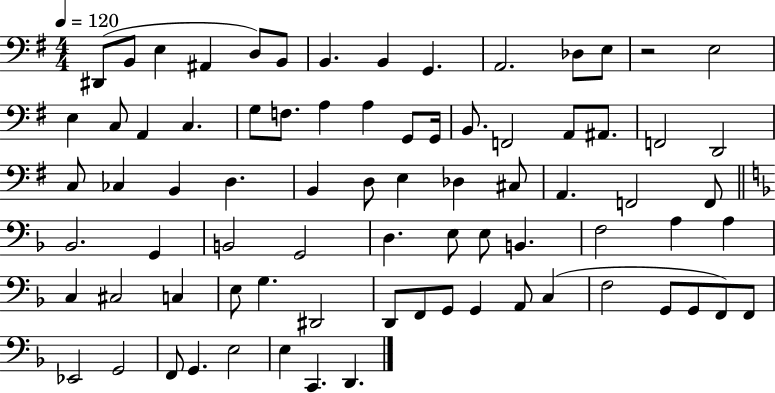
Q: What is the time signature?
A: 4/4